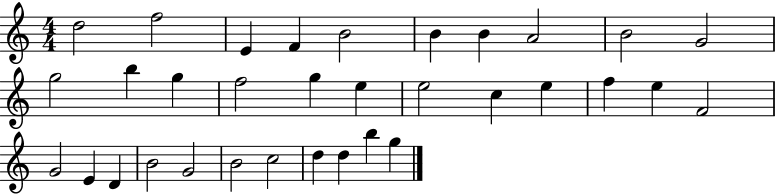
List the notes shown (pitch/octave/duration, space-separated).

D5/h F5/h E4/q F4/q B4/h B4/q B4/q A4/h B4/h G4/h G5/h B5/q G5/q F5/h G5/q E5/q E5/h C5/q E5/q F5/q E5/q F4/h G4/h E4/q D4/q B4/h G4/h B4/h C5/h D5/q D5/q B5/q G5/q